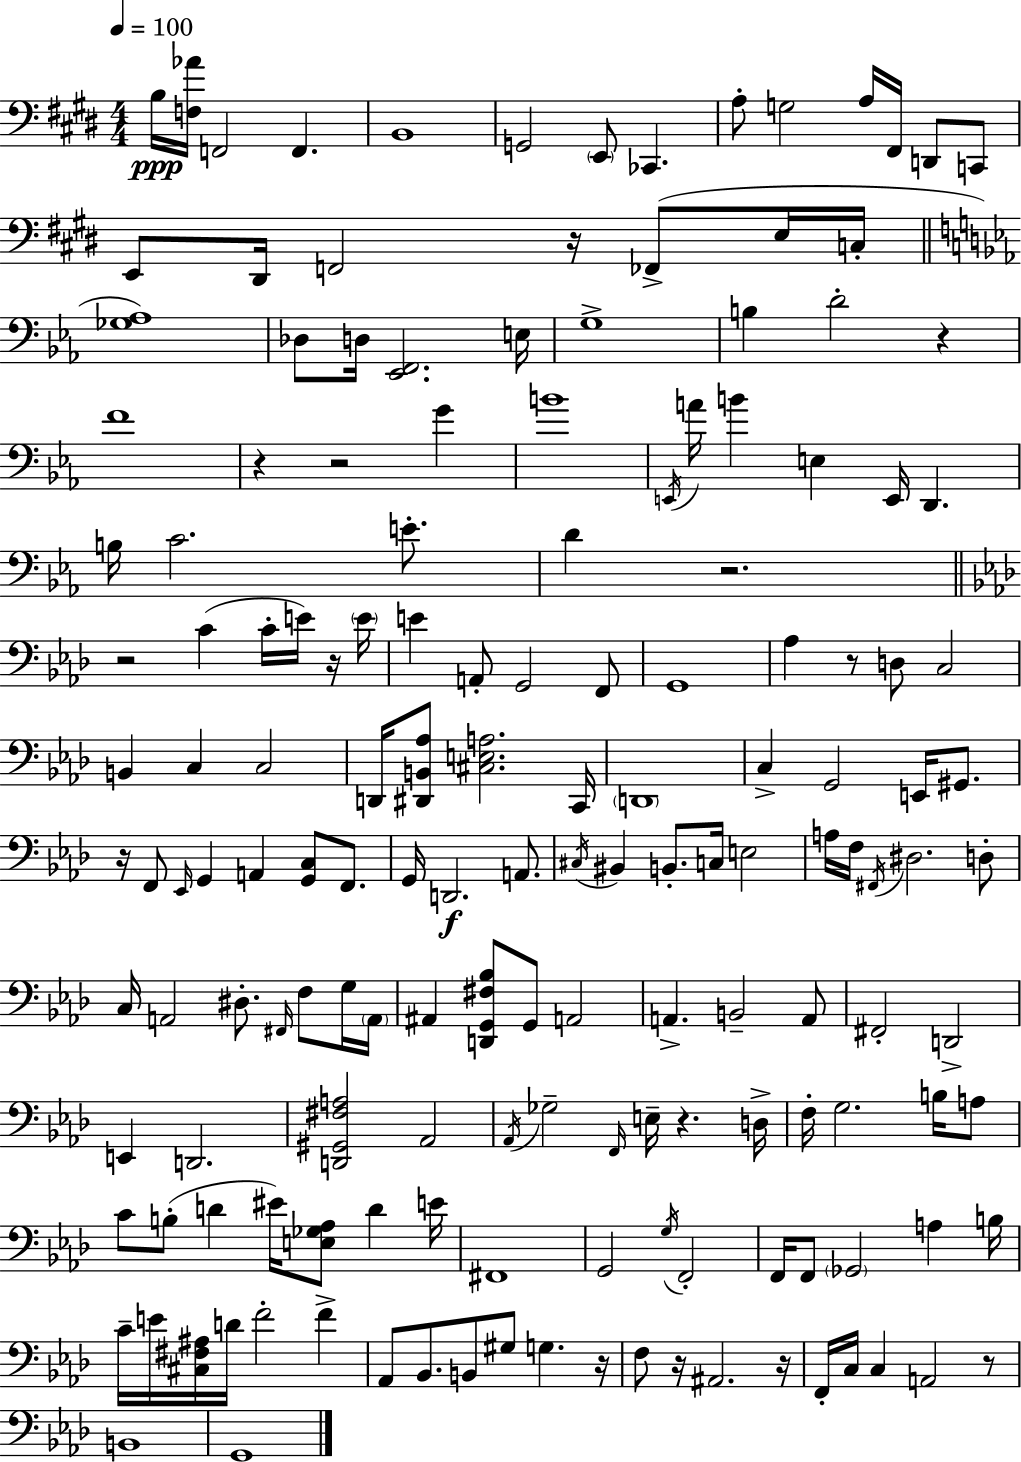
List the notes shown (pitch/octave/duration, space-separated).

B3/s [F3,Ab4]/s F2/h F2/q. B2/w G2/h E2/e Cb2/q. A3/e G3/h A3/s F#2/s D2/e C2/e E2/e D#2/s F2/h R/s Fb2/e E3/s C3/s [Gb3,Ab3]/w Db3/e D3/s [Eb2,F2]/h. E3/s G3/w B3/q D4/h R/q F4/w R/q R/h G4/q B4/w {E2/s} A4/s B4/q E3/q E2/s D2/q. B3/s C4/h. E4/e. D4/q R/h. R/h C4/q C4/s E4/s R/s E4/s E4/q A2/e G2/h F2/e G2/w Ab3/q R/e D3/e C3/h B2/q C3/q C3/h D2/s [D#2,B2,Ab3]/e [C#3,E3,A3]/h. C2/s D2/w C3/q G2/h E2/s G#2/e. R/s F2/e {Eb2/s} G2/q A2/q [G2,C3]/e F2/e. G2/s D2/h. A2/e. {C#3/s} B#2/q B2/e. C3/s E3/h A3/s F3/s {F#2/s} D#3/h. D3/e C3/s A2/h D#3/e. {F#2/s} F3/e G3/s A2/s A#2/q [D2,G2,F#3,Bb3]/e G2/e A2/h A2/q. B2/h A2/e F#2/h D2/h E2/q D2/h. [D2,G#2,F#3,A3]/h Ab2/h {Ab2/s} Gb3/h {F2/s} E3/s R/q. D3/s F3/s G3/h. B3/s A3/e C4/e B3/e D4/q E#4/s [E3,Gb3,Ab3]/e D4/q E4/s F#2/w G2/h {G3/s} F2/h F2/s F2/e Gb2/h A3/q B3/s C4/s E4/s [C#3,F#3,A#3]/s D4/s F4/h F4/q Ab2/e Bb2/e. B2/e G#3/e G3/q. R/s F3/e R/s A#2/h. R/s F2/s C3/s C3/q A2/h R/e B2/w G2/w